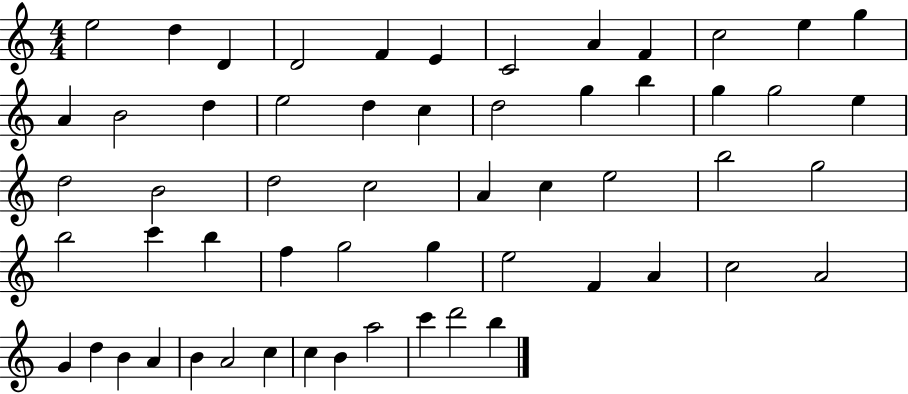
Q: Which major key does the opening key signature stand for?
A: C major